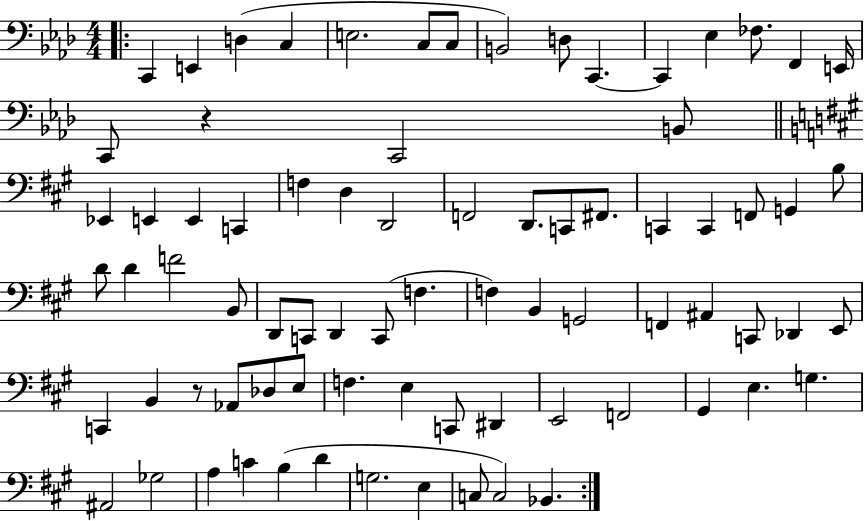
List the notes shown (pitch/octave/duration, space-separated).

C2/q E2/q D3/q C3/q E3/h. C3/e C3/e B2/h D3/e C2/q. C2/q Eb3/q Fb3/e. F2/q E2/s C2/e R/q C2/h B2/e Eb2/q E2/q E2/q C2/q F3/q D3/q D2/h F2/h D2/e. C2/e F#2/e. C2/q C2/q F2/e G2/q B3/e D4/e D4/q F4/h B2/e D2/e C2/e D2/q C2/e F3/q. F3/q B2/q G2/h F2/q A#2/q C2/e Db2/q E2/e C2/q B2/q R/e Ab2/e Db3/e E3/e F3/q. E3/q C2/e D#2/q E2/h F2/h G#2/q E3/q. G3/q. A#2/h Gb3/h A3/q C4/q B3/q D4/q G3/h. E3/q C3/e C3/h Bb2/q.